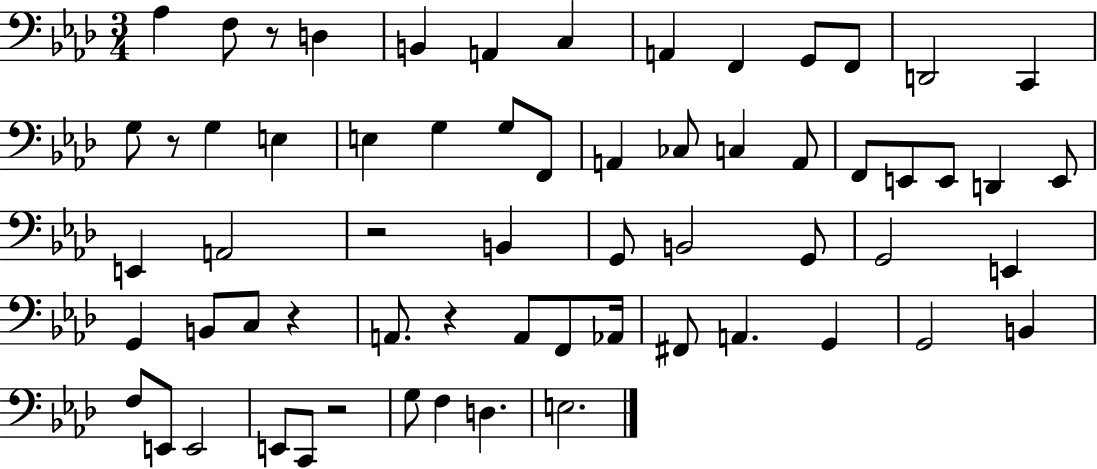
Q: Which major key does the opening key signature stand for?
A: Ab major